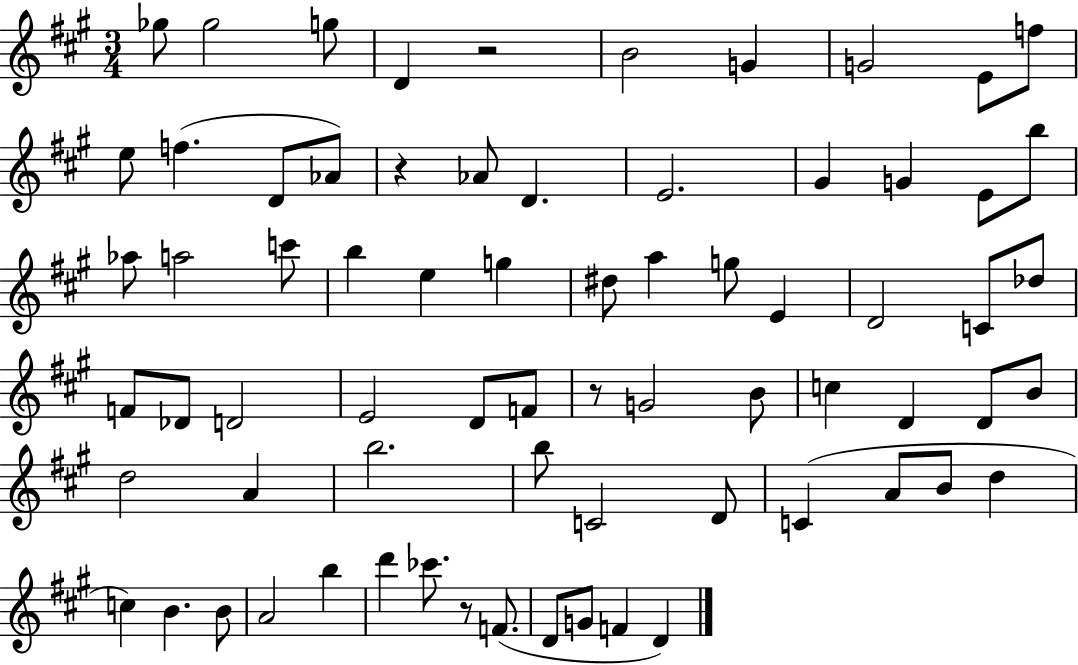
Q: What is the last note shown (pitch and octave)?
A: D4